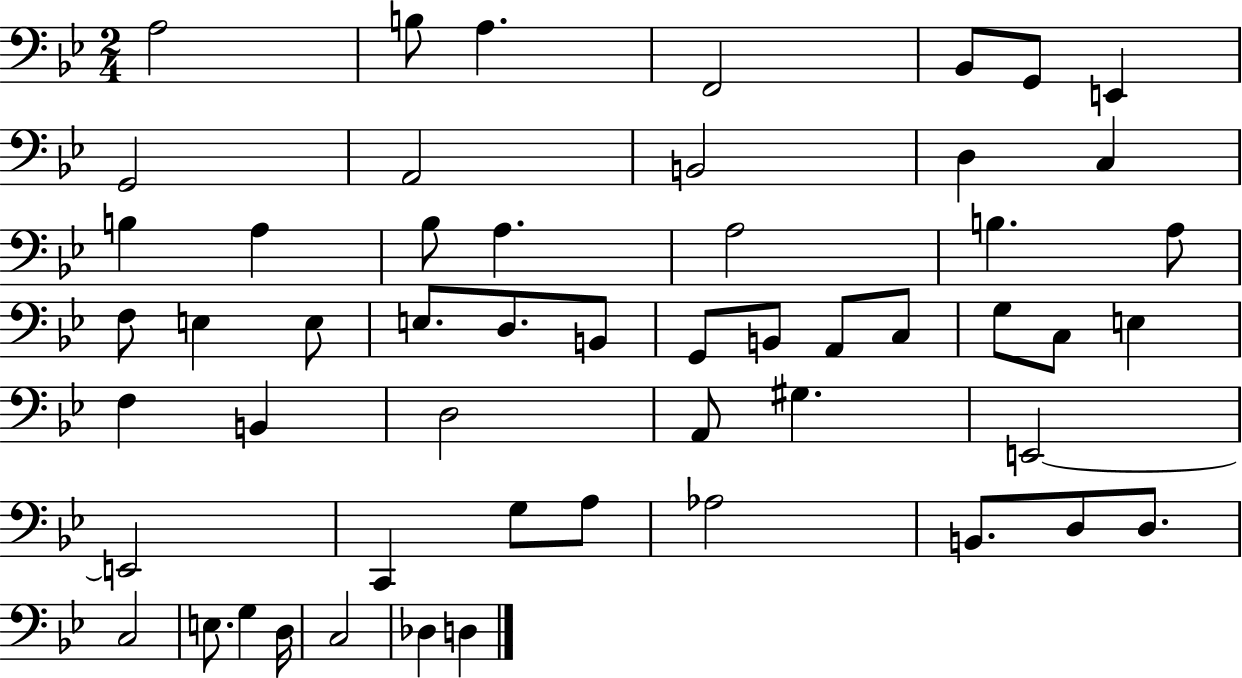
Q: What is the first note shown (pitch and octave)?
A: A3